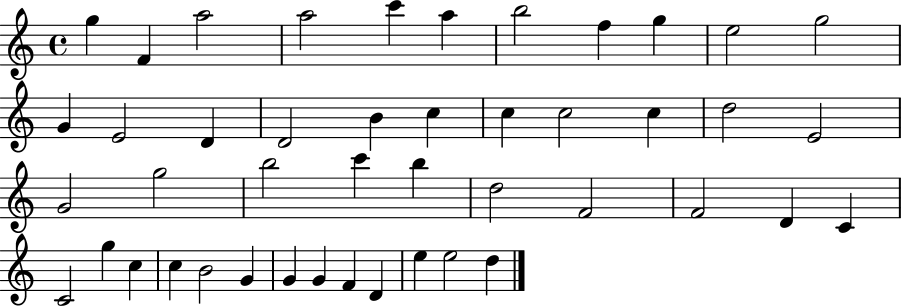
X:1
T:
M:C
L:1/8
K:C
g2 F2 a4 | a4 c'2 a2 | b4 f2 g2 | e4 g4 |
G2 E4 D2 | D4 B2 c2 | c2 c4 c2 | d4 E4 |
G4 g4 | b4 c'2 b2 | d4 F4 | F4 D2 C2 |
C4 g2 c2 | c2 B4 G2 | G2 G2 F2 D2 | e2 e4 d2 |]